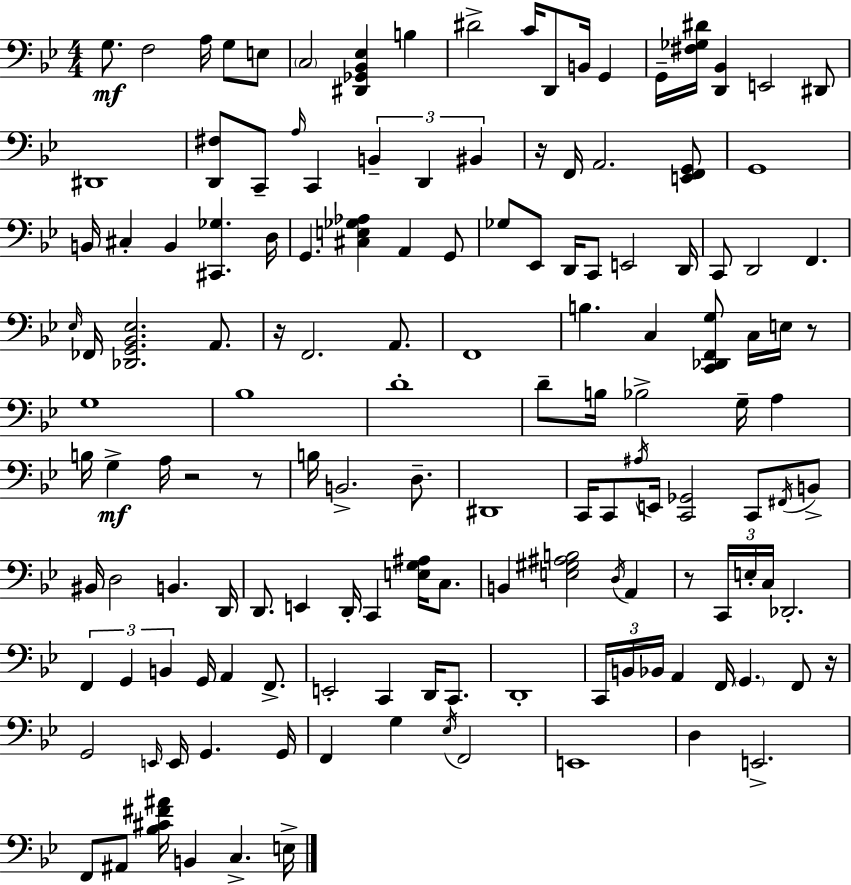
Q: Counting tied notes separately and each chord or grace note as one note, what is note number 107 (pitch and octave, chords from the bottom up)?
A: F2